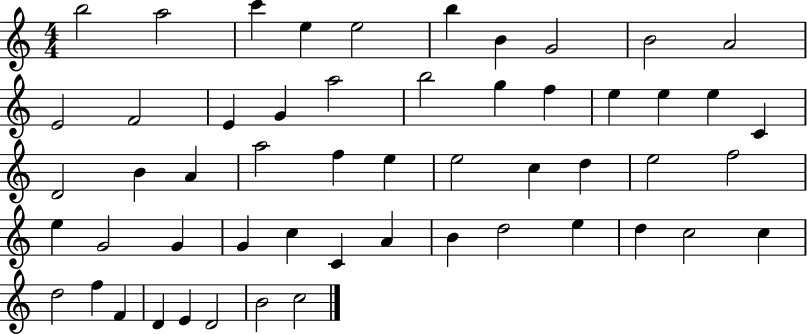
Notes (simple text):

B5/h A5/h C6/q E5/q E5/h B5/q B4/q G4/h B4/h A4/h E4/h F4/h E4/q G4/q A5/h B5/h G5/q F5/q E5/q E5/q E5/q C4/q D4/h B4/q A4/q A5/h F5/q E5/q E5/h C5/q D5/q E5/h F5/h E5/q G4/h G4/q G4/q C5/q C4/q A4/q B4/q D5/h E5/q D5/q C5/h C5/q D5/h F5/q F4/q D4/q E4/q D4/h B4/h C5/h